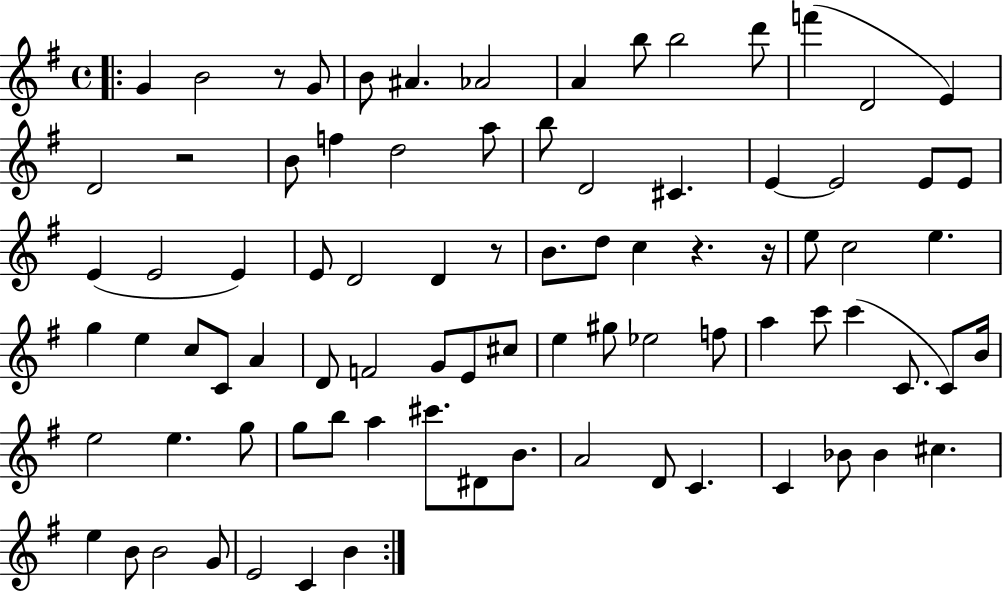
G4/q B4/h R/e G4/e B4/e A#4/q. Ab4/h A4/q B5/e B5/h D6/e F6/q D4/h E4/q D4/h R/h B4/e F5/q D5/h A5/e B5/e D4/h C#4/q. E4/q E4/h E4/e E4/e E4/q E4/h E4/q E4/e D4/h D4/q R/e B4/e. D5/e C5/q R/q. R/s E5/e C5/h E5/q. G5/q E5/q C5/e C4/e A4/q D4/e F4/h G4/e E4/e C#5/e E5/q G#5/e Eb5/h F5/e A5/q C6/e C6/q C4/e. C4/e B4/s E5/h E5/q. G5/e G5/e B5/e A5/q C#6/e. D#4/e B4/e. A4/h D4/e C4/q. C4/q Bb4/e Bb4/q C#5/q. E5/q B4/e B4/h G4/e E4/h C4/q B4/q